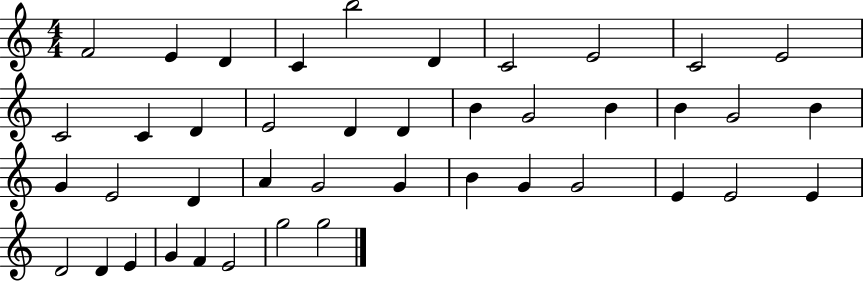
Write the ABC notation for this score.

X:1
T:
M:4/4
L:1/8
K:C
F4 E2 D2 | C2 b4 D2 | C4 E4 | C4 E4 |
C4 C2 D2 | E4 D2 D2 | B2 G4 B2 | B2 G4 B2 |
G2 E4 D2 | A2 G4 G2 | B2 G2 G4 | E2 E4 E2 |
D4 D2 E2 | G2 F2 E4 | g4 g4 |]